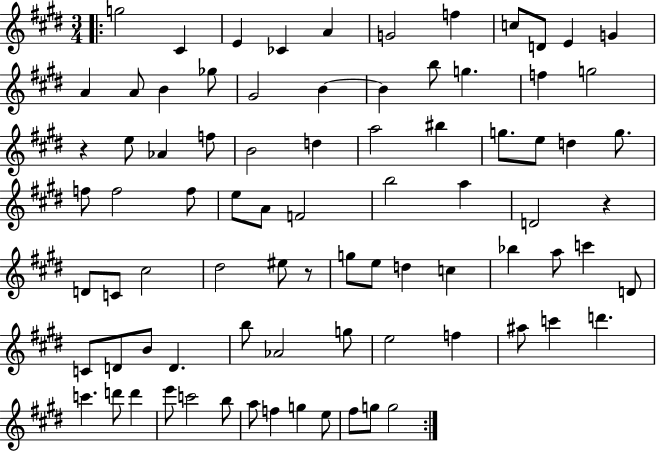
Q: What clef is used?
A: treble